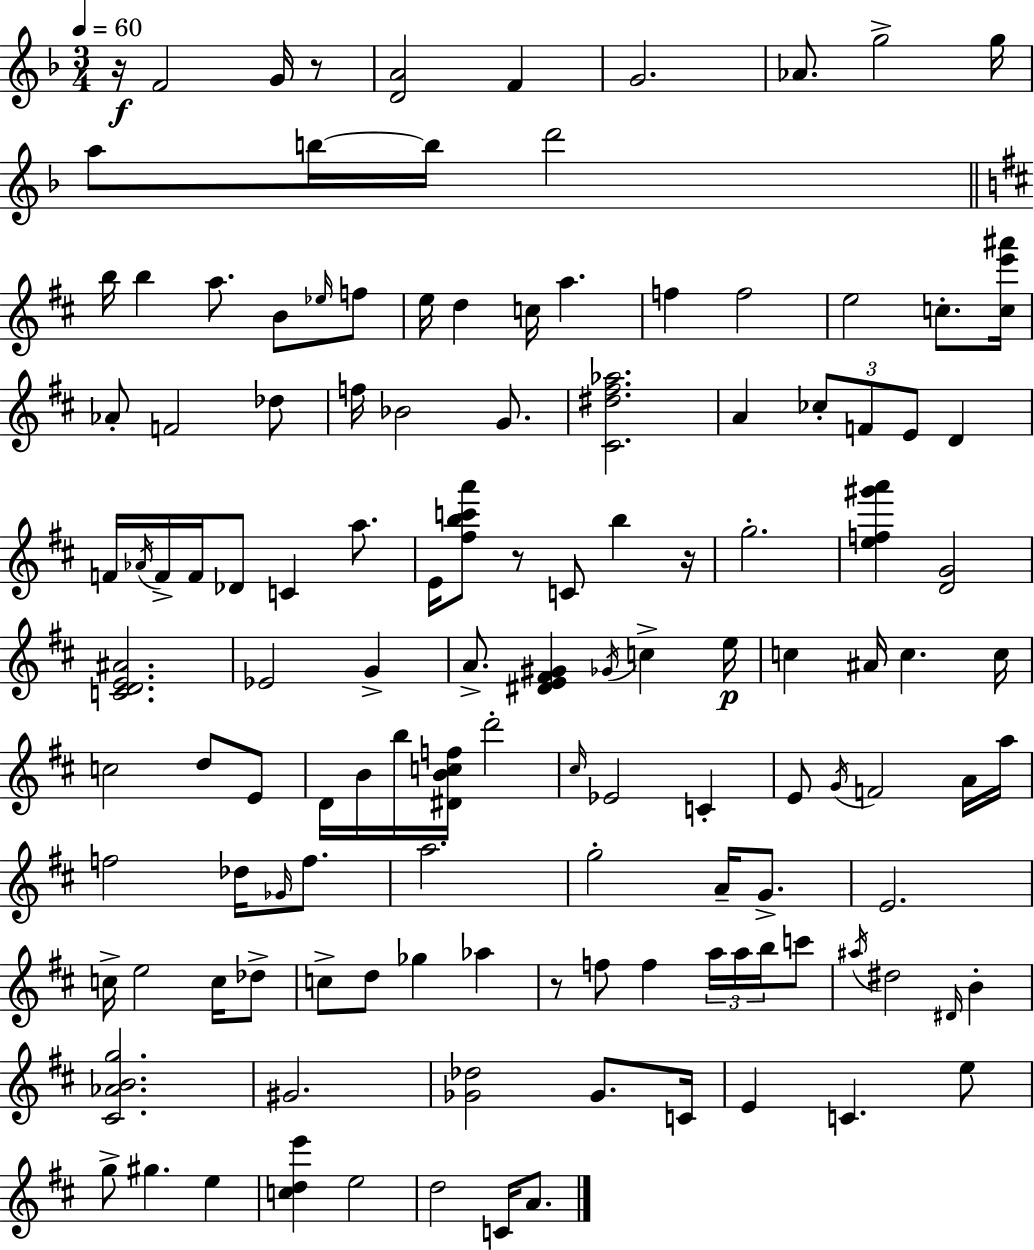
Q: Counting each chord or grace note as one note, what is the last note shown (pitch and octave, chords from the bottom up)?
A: A4